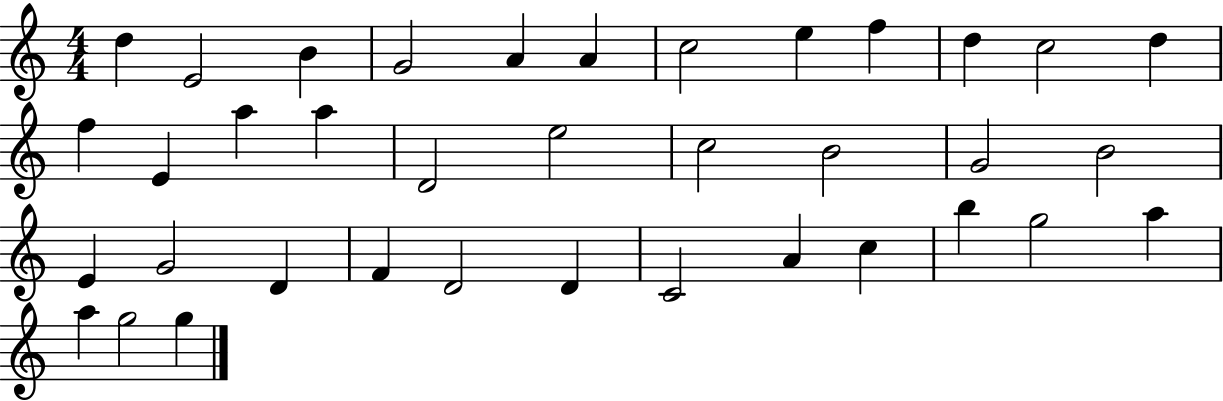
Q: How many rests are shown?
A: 0